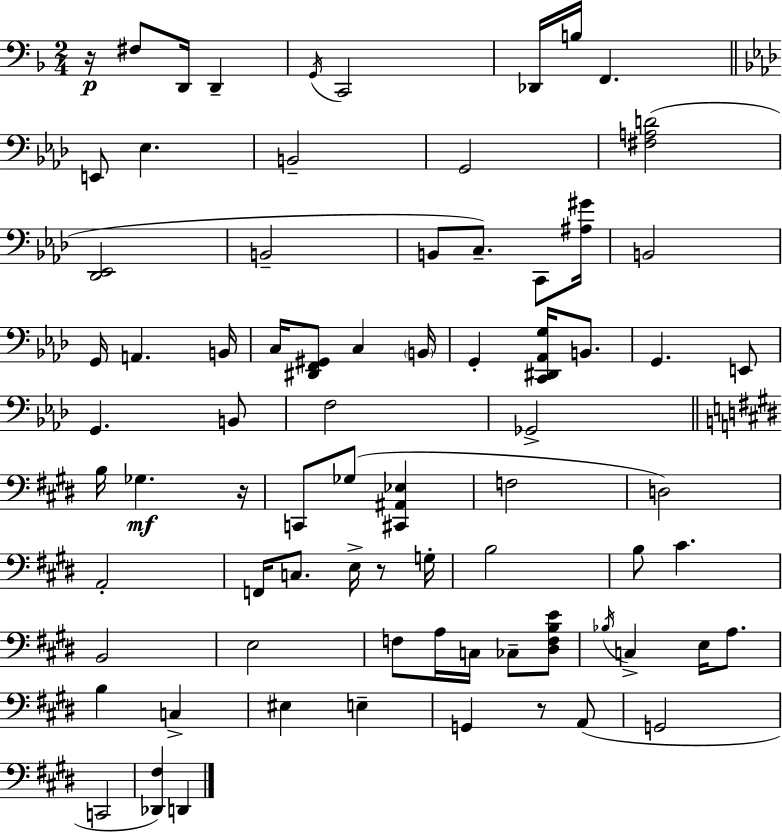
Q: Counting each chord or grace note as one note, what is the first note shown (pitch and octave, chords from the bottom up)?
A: F#3